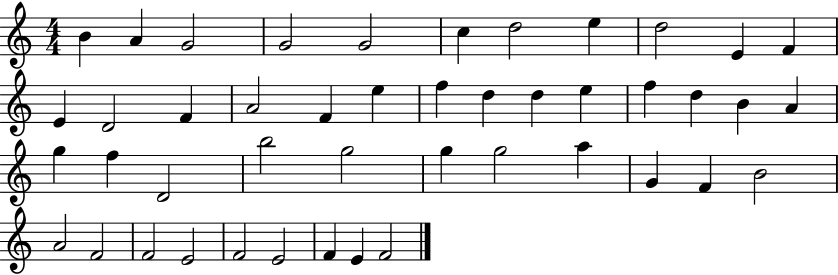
B4/q A4/q G4/h G4/h G4/h C5/q D5/h E5/q D5/h E4/q F4/q E4/q D4/h F4/q A4/h F4/q E5/q F5/q D5/q D5/q E5/q F5/q D5/q B4/q A4/q G5/q F5/q D4/h B5/h G5/h G5/q G5/h A5/q G4/q F4/q B4/h A4/h F4/h F4/h E4/h F4/h E4/h F4/q E4/q F4/h